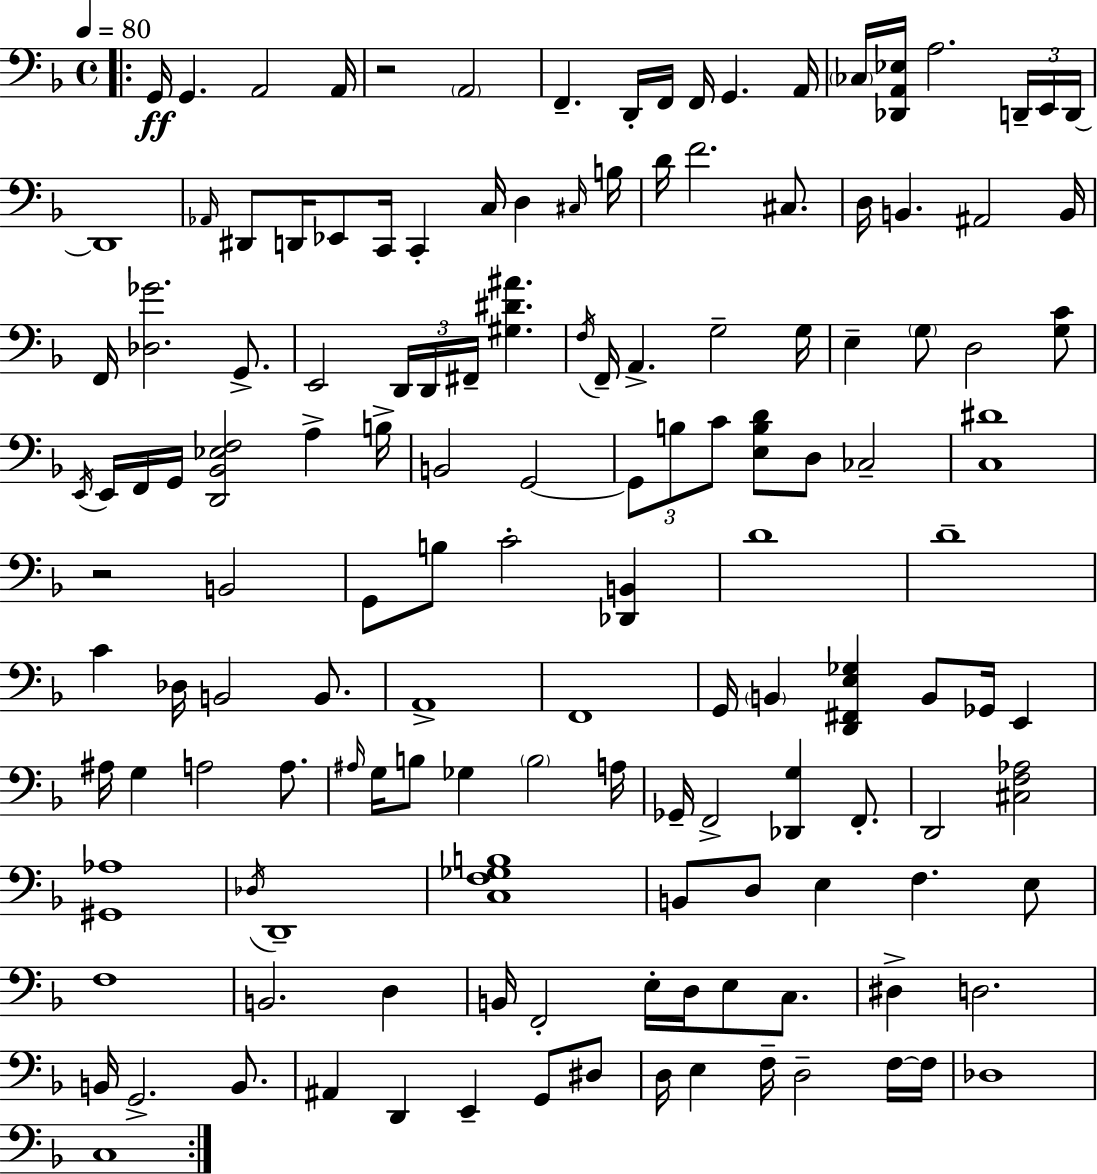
G2/s G2/q. A2/h A2/s R/h A2/h F2/q. D2/s F2/s F2/s G2/q. A2/s Cb3/s [Db2,A2,Eb3]/s A3/h. 3(D2/s E2/s D2/s) D2/w {Ab2/s} D#2/e D2/s Eb2/e C2/s C2/q C3/s D3/q {C#3/s} B3/s D4/s F4/h. C#3/e. D3/s B2/q. A#2/h B2/s F2/s [Db3,Gb4]/h. G2/e. E2/h 3(D2/s D2/s F#2/s) [G#3,D#4,A#4]/q. {F3/s} F2/s A2/q. G3/h G3/s E3/q G3/e D3/h [G3,C4]/e {E2/s} E2/s F2/s G2/s [D2,Bb2,Eb3,F3]/h A3/q B3/s B2/h G2/h 3(G2/e B3/e C4/e) [E3,B3,D4]/e D3/e Cb3/h [C3,D#4]/w R/h B2/h G2/e B3/e C4/h [Db2,B2]/q D4/w D4/w C4/q Db3/s B2/h B2/e. A2/w F2/w G2/s B2/q [D2,F#2,E3,Gb3]/q B2/e Gb2/s E2/q A#3/s G3/q A3/h A3/e. {A#3/s} G3/s B3/e Gb3/q B3/h A3/s Gb2/s F2/h [Db2,G3]/q F2/e. D2/h [C#3,F3,Ab3]/h [G#2,Ab3]/w {Db3/s} D2/w [C3,F3,Gb3,B3]/w B2/e D3/e E3/q F3/q. E3/e F3/w B2/h. D3/q B2/s F2/h E3/s D3/s E3/e C3/e. D#3/q D3/h. B2/s G2/h. B2/e. A#2/q D2/q E2/q G2/e D#3/e D3/s E3/q F3/s D3/h F3/s F3/s Db3/w C3/w